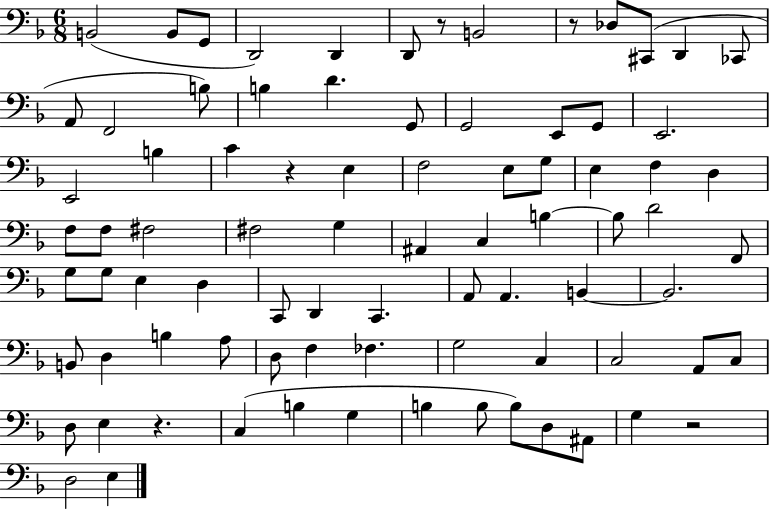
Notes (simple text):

B2/h B2/e G2/e D2/h D2/q D2/e R/e B2/h R/e Db3/e C#2/e D2/q Cb2/e A2/e F2/h B3/e B3/q D4/q. G2/e G2/h E2/e G2/e E2/h. E2/h B3/q C4/q R/q E3/q F3/h E3/e G3/e E3/q F3/q D3/q F3/e F3/e F#3/h F#3/h G3/q A#2/q C3/q B3/q B3/e D4/h F2/e G3/e G3/e E3/q D3/q C2/e D2/q C2/q. A2/e A2/q. B2/q B2/h. B2/e D3/q B3/q A3/e D3/e F3/q Fb3/q. G3/h C3/q C3/h A2/e C3/e D3/e E3/q R/q. C3/q B3/q G3/q B3/q B3/e B3/e D3/e A#2/e G3/q R/h D3/h E3/q